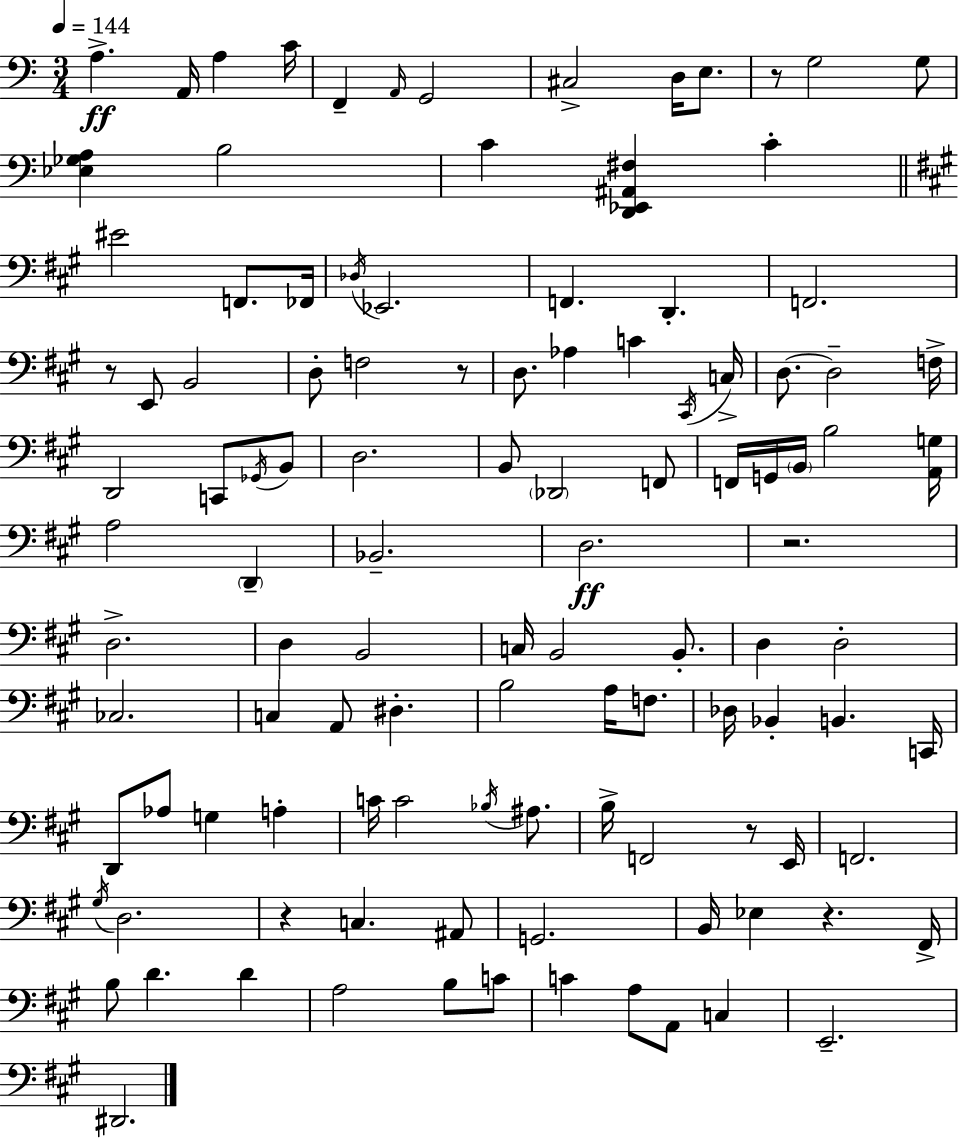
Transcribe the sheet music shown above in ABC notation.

X:1
T:
M:3/4
L:1/8
Q:1/4=144
K:C clef=bass
!ff!!accent!A,3 A,,/2 A,2 C/2 | !tenuto!F,,2 {A,,/2} G,,4 | !accent!^C,4 D,/2 E,3/2 | z G,4 G, |
[_E,_G,A,]2 B,4 | C2 [D,,_E,,^A,,^F,]2 .C2 ||
K:A clef=bass
^E4 =F,,3/2 _F,,/2 | {/_D,/2} _E,,6 | =F,,3 .D,,3 | =F,,6 |
z E,, B,,4 | .D, =F,4 z | D,3/2 _A,2 =C2 {/^C,,/2} !accent!=C,/2 | D,3/2- !tenuto!D,4 !accent!=F,/2 |
D,,4 =C,, {/_G,,/2} B,, | D,6 | B,, _D,,4 =F,, | =F,,/2 =G,,/2 B,,/2 B,4 [A,,=G,]/2 |
A,4 !tenuto!D,,2 | !tenuto!_B,,6 | !ff!D,6 | z6 |
!accent!D,6 | D,2 B,,4 | =C,/2 B,,4 .B,,3/2 | D,2 .D,4 |
_C,6 | =C,2 A,, .^D,3 | B,4 A,/2 =F,3/2 | _D,/2 ._B,,2 =B,,3 =C,,/2 |
D,, _A, =G,2 .=A,2 | =C/2 =C4 {/_B,/2} ^A,3/2 | !accent!B,/2 =F,,4 z E,,/2 | =F,,6 |
{/G,/2} D,6 | z2 =C,3 ^A,, | =G,,6 | B,,/2 _E,2 z3 !accent!F,,/2 |
B, D3 D2 | A,4 B, =C | =C2 A, A,, =C,2 | !tenuto!E,,6 |
^D,,6 |]